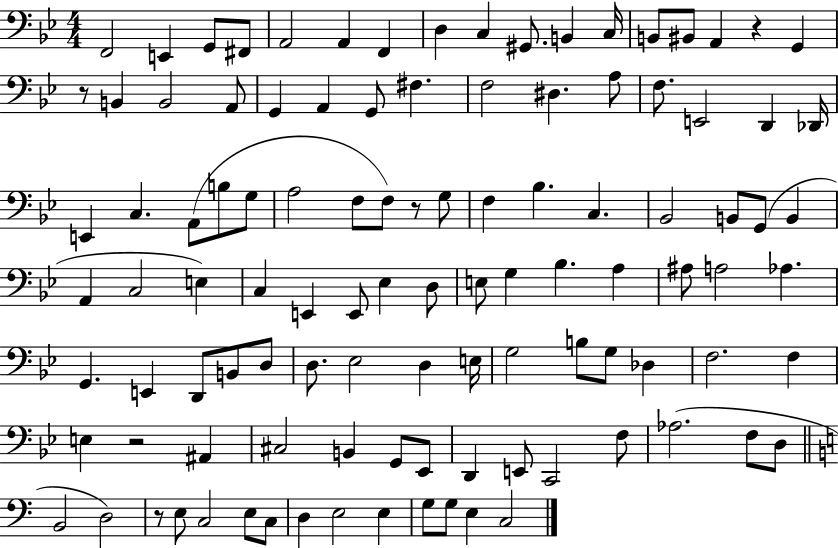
{
  \clef bass
  \numericTimeSignature
  \time 4/4
  \key bes \major
  f,2 e,4 g,8 fis,8 | a,2 a,4 f,4 | d4 c4 gis,8. b,4 c16 | b,8 bis,8 a,4 r4 g,4 | \break r8 b,4 b,2 a,8 | g,4 a,4 g,8 fis4. | f2 dis4. a8 | f8. e,2 d,4 des,16 | \break e,4 c4. a,8( b8 g8 | a2 f8 f8) r8 g8 | f4 bes4. c4. | bes,2 b,8 g,8( b,4 | \break a,4 c2 e4) | c4 e,4 e,8 ees4 d8 | e8 g4 bes4. a4 | ais8 a2 aes4. | \break g,4. e,4 d,8 b,8 d8 | d8. ees2 d4 e16 | g2 b8 g8 des4 | f2. f4 | \break e4 r2 ais,4 | cis2 b,4 g,8 ees,8 | d,4 e,8 c,2 f8 | aes2.( f8 d8 | \break \bar "||" \break \key a \minor b,2 d2) | r8 e8 c2 e8 c8 | d4 e2 e4 | g8 g8 e4 c2 | \break \bar "|."
}